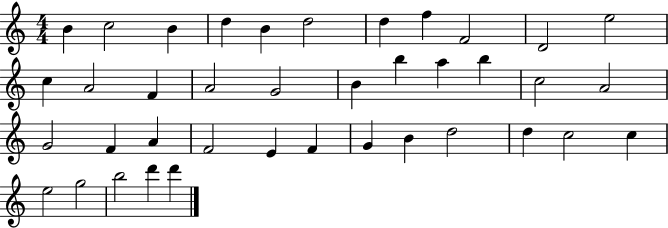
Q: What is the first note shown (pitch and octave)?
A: B4